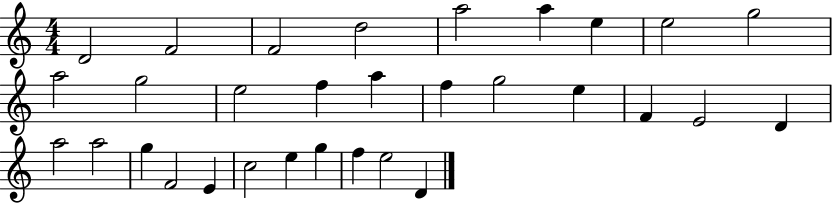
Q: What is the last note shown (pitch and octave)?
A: D4